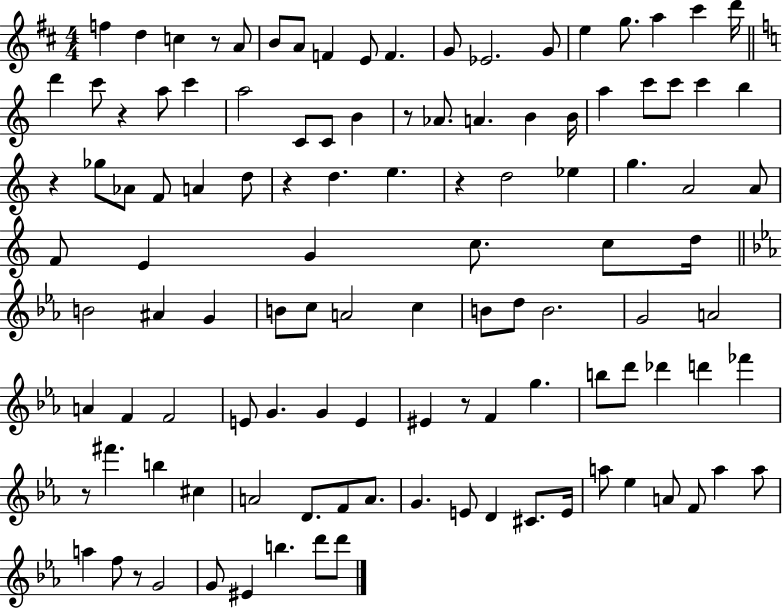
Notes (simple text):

F5/q D5/q C5/q R/e A4/e B4/e A4/e F4/q E4/e F4/q. G4/e Eb4/h. G4/e E5/q G5/e. A5/q C#6/q D6/s D6/q C6/e R/q A5/e C6/q A5/h C4/e C4/e B4/q R/e Ab4/e. A4/q. B4/q B4/s A5/q C6/e C6/e C6/q B5/q R/q Gb5/e Ab4/e F4/e A4/q D5/e R/q D5/q. E5/q. R/q D5/h Eb5/q G5/q. A4/h A4/e F4/e E4/q G4/q C5/e. C5/e D5/s B4/h A#4/q G4/q B4/e C5/e A4/h C5/q B4/e D5/e B4/h. G4/h A4/h A4/q F4/q F4/h E4/e G4/q. G4/q E4/q E#4/q R/e F4/q G5/q. B5/e D6/e Db6/q D6/q Fb6/q R/e F#6/q. B5/q C#5/q A4/h D4/e. F4/e A4/e. G4/q. E4/e D4/q C#4/e. E4/s A5/e Eb5/q A4/e F4/e A5/q A5/e A5/q F5/e R/e G4/h G4/e E#4/q B5/q. D6/e D6/e